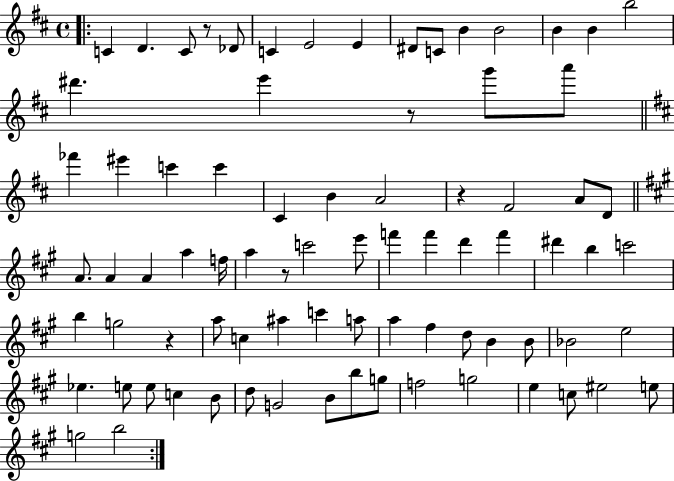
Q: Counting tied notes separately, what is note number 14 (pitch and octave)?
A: B5